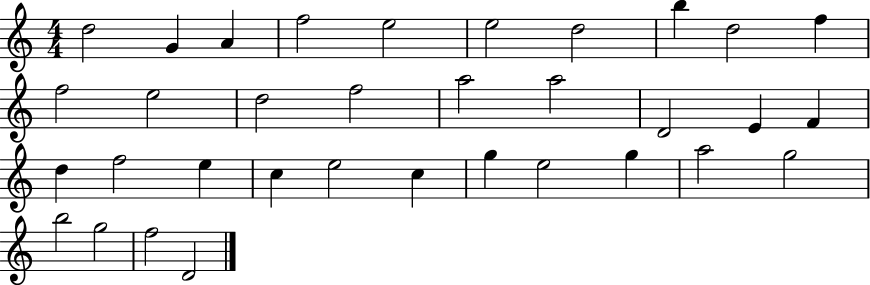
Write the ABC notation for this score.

X:1
T:
M:4/4
L:1/8
K:C
d4 G2 A2 | f4 e4 | e4 d4 | b2 d4 f2 |
f4 e4 | d4 f4 | a4 a4 | D4 E2 F2 |
d2 f4 e2 | c2 e4 c2 | g2 e4 g2 | a4 g4 |
b4 g4 | f4 D4 |]